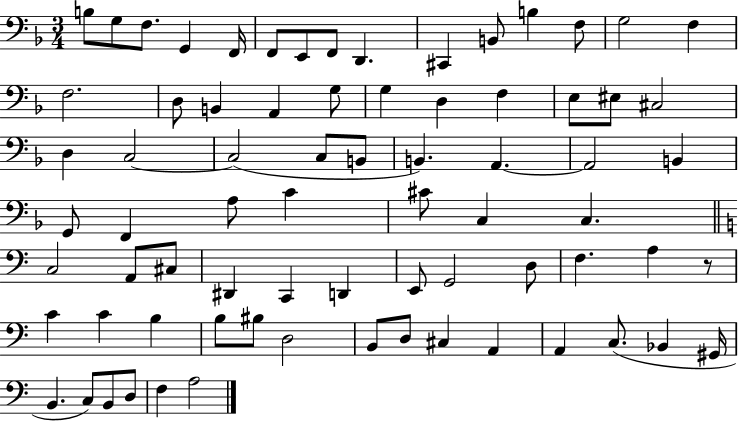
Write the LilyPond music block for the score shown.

{
  \clef bass
  \numericTimeSignature
  \time 3/4
  \key f \major
  b8 g8 f8. g,4 f,16 | f,8 e,8 f,8 d,4. | cis,4 b,8 b4 f8 | g2 f4 | \break f2. | d8 b,4 a,4 g8 | g4 d4 f4 | e8 eis8 cis2 | \break d4 c2~ | c2( c8 b,8 | b,4.) a,4.~ | a,2 b,4 | \break g,8 f,4 a8 c'4 | cis'8 c4 c4. | \bar "||" \break \key a \minor c2 a,8 cis8 | dis,4 c,4 d,4 | e,8 g,2 d8 | f4. a4 r8 | \break c'4 c'4 b4 | b8 bis8 d2 | b,8 d8 cis4 a,4 | a,4 c8.( bes,4 gis,16 | \break b,4. c8) b,8 d8 | f4 a2 | \bar "|."
}